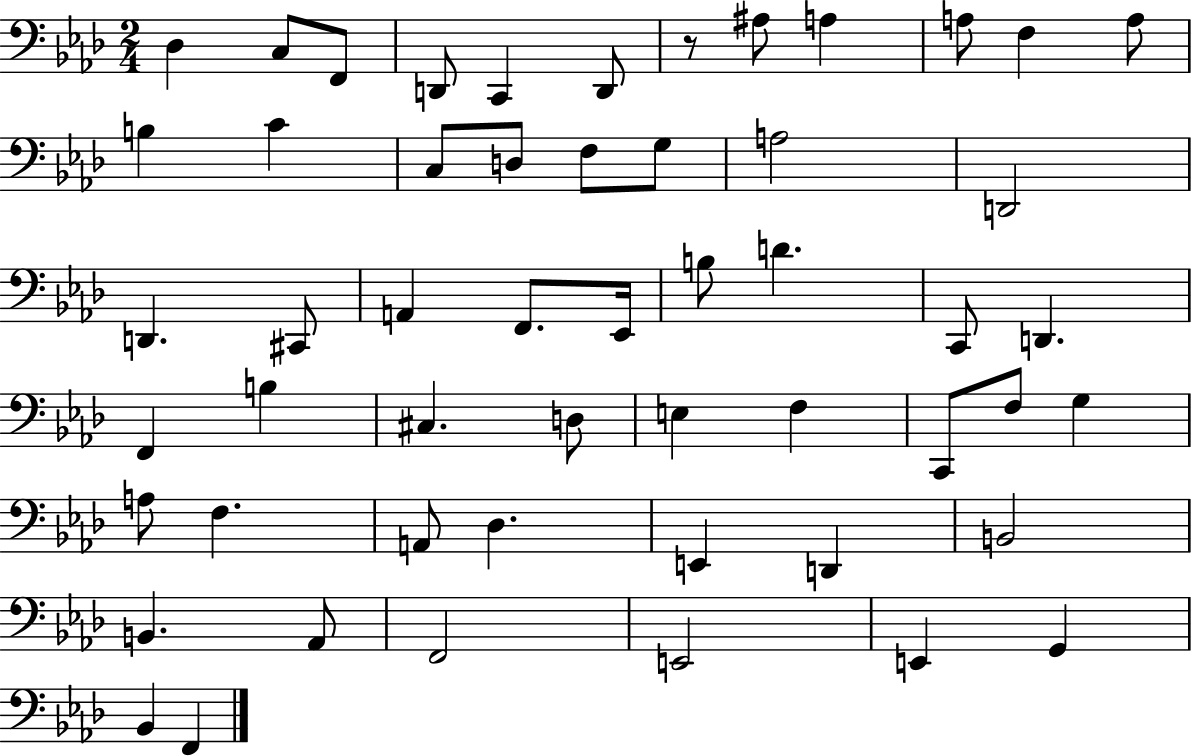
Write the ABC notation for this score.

X:1
T:
M:2/4
L:1/8
K:Ab clef=bass
D,2 C, F,, | =D,, C,,2 =D,, | z ^A, =A,2 | =A, F,2 =A, |
=B,2 C2 | C, =D, F, G, | =A,4 | =D,,4 |
=D,,3 ^C,, | =A,,2 F,,3/2 E,,/2 | =B, =D3 | C,, =D,,3 |
F,,2 =B,2 | ^C,3 =D, | =E,2 F,2 | C,, F, G,2 |
=A, F,3 | =A,, D,3 | =E,,2 =D,,2 | =B,,4 |
=B,,3 A,, | F,,4 | =E,,4 | =E,,2 G,,2 |
B,,2 F,,2 |]